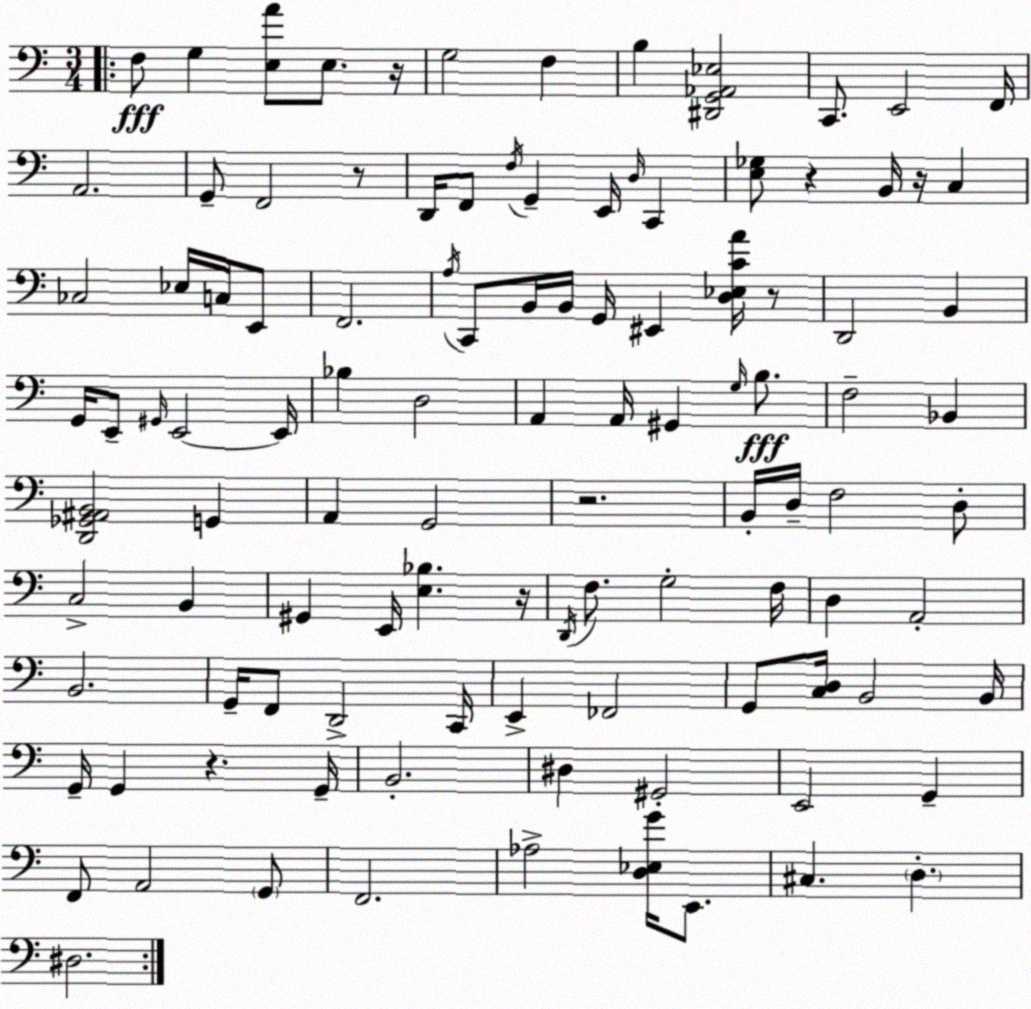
X:1
T:
M:3/4
L:1/8
K:Am clef=bass
|: !fff!F, G,2 [E,A] E,3/2 z/2 | G,4 F,2 | B,2 [^D,,G,,_A,,_E,]4 | C,,3/2 E,,4 F,,/2 |
A,,6 | !tenuto!G,, F,,4 z | D,,/2 F,, {/F,/2} !tenuto!G,,2 E,,/2 {D,/2} C,,2 | [E,_G,] z2 B,,/2 z/2 C,2 |
_C,4 _E,/2 =C,/2 =E,, | F,,6 | {/A,/2} C,, B,,/2 B,,/2 G,,/2 ^E,,2 [D,_E,CA]/2 z | D,,4 B,,2 |
G,,/2 !tenuto!E,, {^G,,/2} E,,4- E,,/2 | _B,2 D,4 | A,,2 A,,/2 ^G,,2 {=G,/2} !fff!B,3/2 | !tenuto!F,4 _B,,2 |
[D,,_G,,^A,,B,,]4 =G,,2 | A,,2 G,,4 | z6 | .B,,/2 !tenuto!D,/2 F,4 .D, |
!accent!C,4 B,,2 | ^G,,2 E,,/2 [E,_B,]3 z/2 | {/D,,/2} F,3/2 .G,4 F,/2 | D,2 .A,,4 |
B,,6 | !tenuto!G,,/2 F,, !accent!D,,4 C,,/2 | !accent!E,,2 _F,,4 | G,, [C,D,]/2 B,,4 B,,/2 |
!tenuto!G,,/2 G,,2 z3 !tenuto!G,,/2 | .B,,6 | ^D,2 .^G,,4 | E,,4 !tenuto!G,,2 |
F,, A,,4 G,, | F,,6 | !accent!_A,4 [D,_E,G]/2 =E,,3/2 | ^C,3 .D,3 |
^D,6 :|